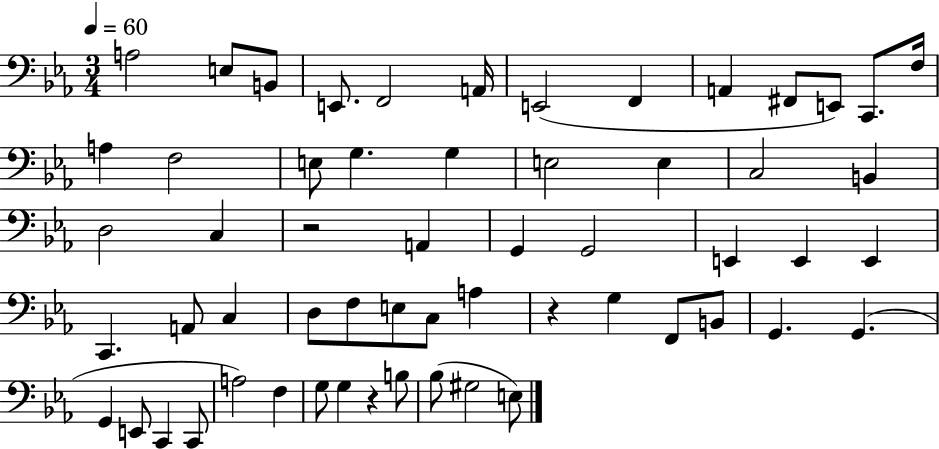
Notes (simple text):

A3/h E3/e B2/e E2/e. F2/h A2/s E2/h F2/q A2/q F#2/e E2/e C2/e. F3/s A3/q F3/h E3/e G3/q. G3/q E3/h E3/q C3/h B2/q D3/h C3/q R/h A2/q G2/q G2/h E2/q E2/q E2/q C2/q. A2/e C3/q D3/e F3/e E3/e C3/e A3/q R/q G3/q F2/e B2/e G2/q. G2/q. G2/q E2/e C2/q C2/e A3/h F3/q G3/e G3/q R/q B3/e Bb3/e G#3/h E3/e